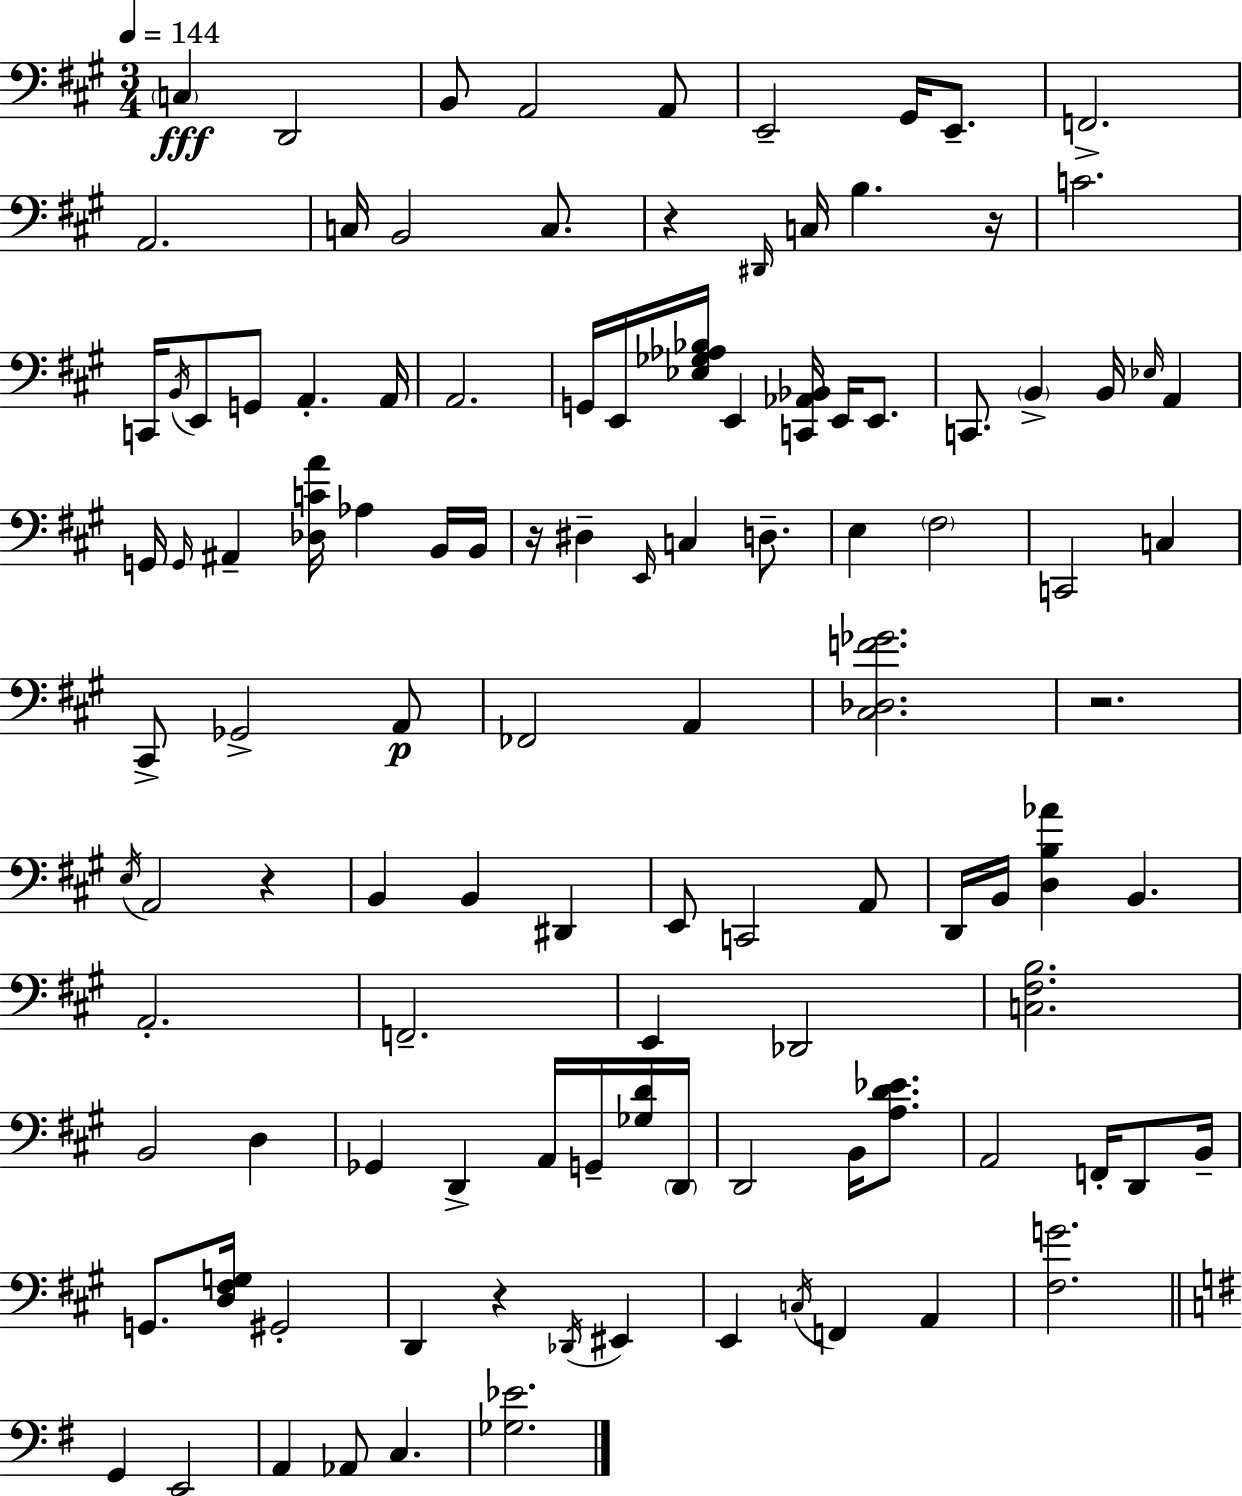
{
  \clef bass
  \numericTimeSignature
  \time 3/4
  \key a \major
  \tempo 4 = 144
  \parenthesize c4\fff d,2 | b,8 a,2 a,8 | e,2-- gis,16 e,8.-- | f,2.-> | \break a,2. | c16 b,2 c8. | r4 \grace { dis,16 } c16 b4. r16 | c'2. | \break c,16 \acciaccatura { b,16 } e,8 g,8 a,4.-. a,16 | a,2. | g,16 e,16 <ees ges aes bes>16 e,4 <c, aes, bes,>16 e,16 e,8. | c,8. \parenthesize b,4-> b,16 \grace { ees16 } a,4 | \break g,16 \grace { g,16 } ais,4-- <des c' a'>16 aes4 b,16 b,16 | r16 dis4-- \grace { e,16 } c4 d8.-- | e4 \parenthesize fis2 | c,2 c4 | \break cis,8-> ges,2-> a,8\p | fes,2 a,4 | <cis des f' ges'>2. | r2. | \break \acciaccatura { e16 } a,2 r4 | b,4 b,4 dis,4 | e,8 c,2 a,8 | d,16 b,16 <d b aes'>4 b,4. | \break a,2.-. | f,2.-- | e,4 des,2 | <c fis b>2. | \break b,2 d4 | ges,4 d,4-> a,16 g,16-- <ges d'>16 \parenthesize d,16 | d,2 b,16 <a d' ees'>8. | a,2 f,16-. d,8 b,16-- | \break g,8. <d fis g>16 gis,2-. | d,4 r4 \acciaccatura { des,16 } eis,4 | e,4 \acciaccatura { c16 } f,4 a,4 | <fis g'>2. | \break \bar "||" \break \key g \major g,4 e,2 | a,4 aes,8 c4. | <ges ees'>2. | \bar "|."
}